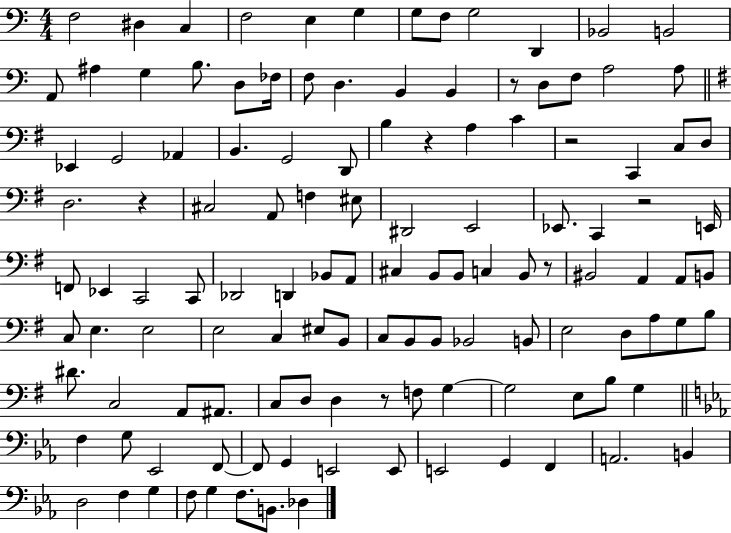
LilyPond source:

{
  \clef bass
  \numericTimeSignature
  \time 4/4
  \key c \major
  f2 dis4 c4 | f2 e4 g4 | g8 f8 g2 d,4 | bes,2 b,2 | \break a,8 ais4 g4 b8. d8 fes16 | f8 d4. b,4 b,4 | r8 d8 f8 a2 a8 | \bar "||" \break \key g \major ees,4 g,2 aes,4 | b,4. g,2 d,8 | b4 r4 a4 c'4 | r2 c,4 c8 d8 | \break d2. r4 | cis2 a,8 f4 eis8 | dis,2 e,2 | ees,8. c,4 r2 e,16 | \break f,8 ees,4 c,2 c,8 | des,2 d,4 bes,8 a,8 | cis4 b,8 b,8 c4 b,8 r8 | bis,2 a,4 a,8 b,8 | \break c8 e4. e2 | e2 c4 eis8 b,8 | c8 b,8 b,8 bes,2 b,8 | e2 d8 a8 g8 b8 | \break dis'8. c2 a,8 ais,8. | c8 d8 d4 r8 f8 g4~ | g2 e8 b8 g4 | \bar "||" \break \key ees \major f4 g8 ees,2 f,8~ | f,8 g,4 e,2 e,8 | e,2 g,4 f,4 | a,2. b,4 | \break d2 f4 g4 | f8 g4 f8. b,8. des4 | \bar "|."
}